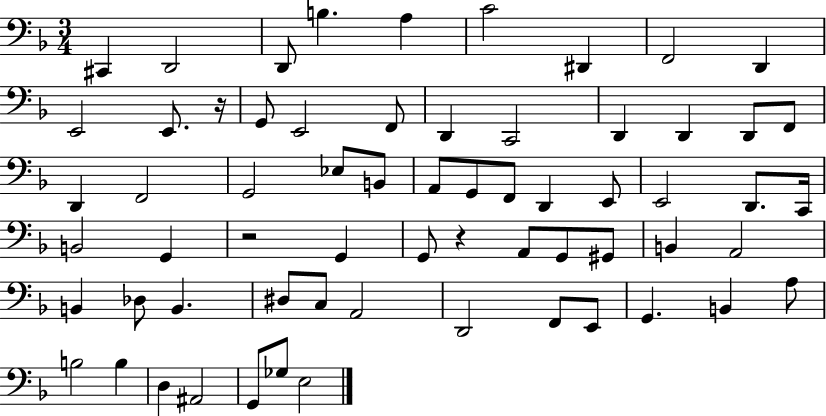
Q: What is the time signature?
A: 3/4